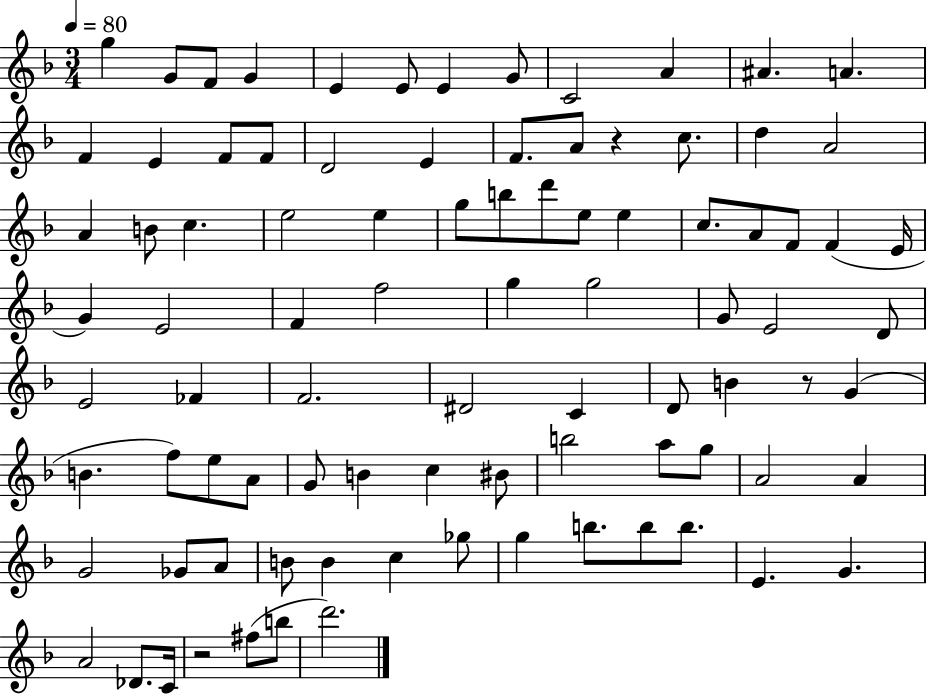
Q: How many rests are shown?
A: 3